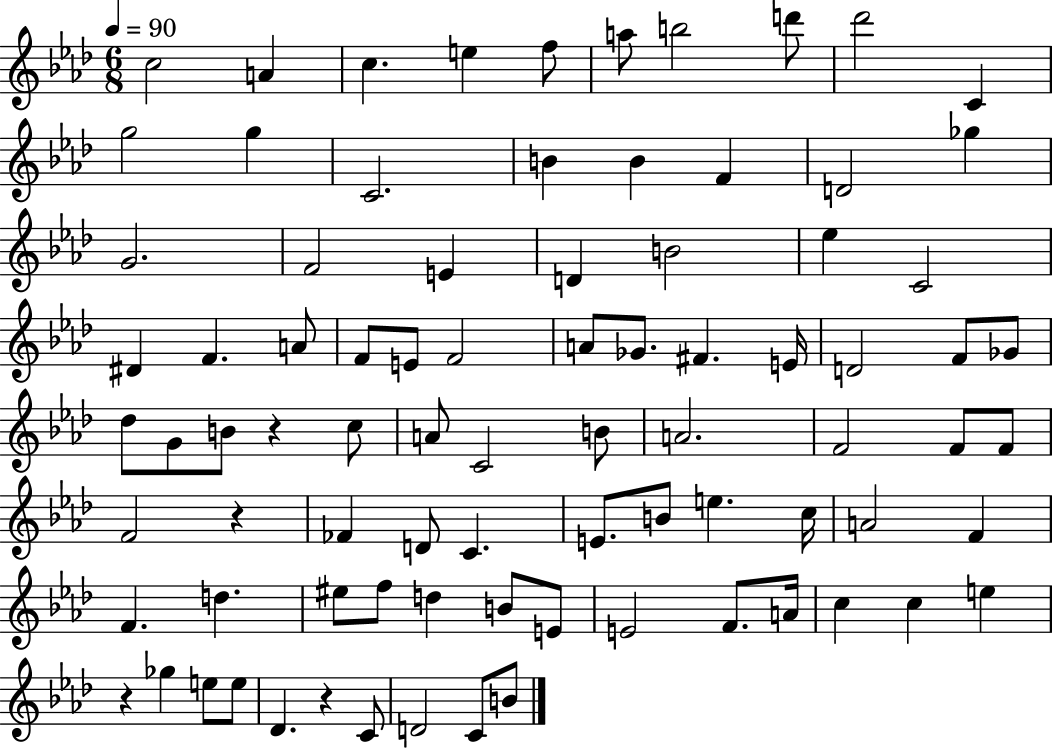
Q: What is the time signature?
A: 6/8